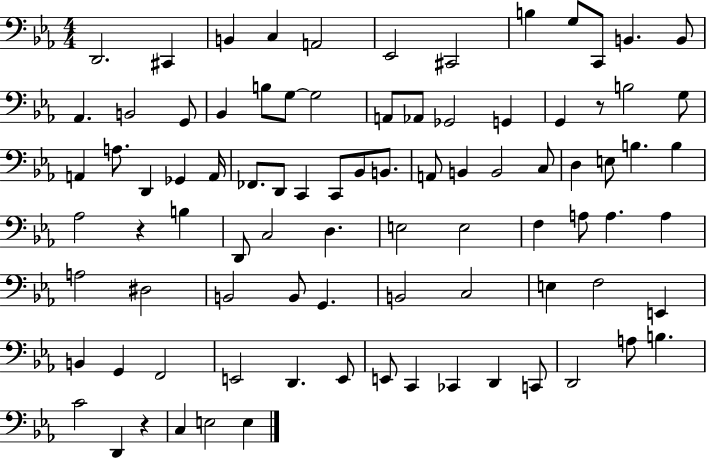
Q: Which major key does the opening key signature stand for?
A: Eb major